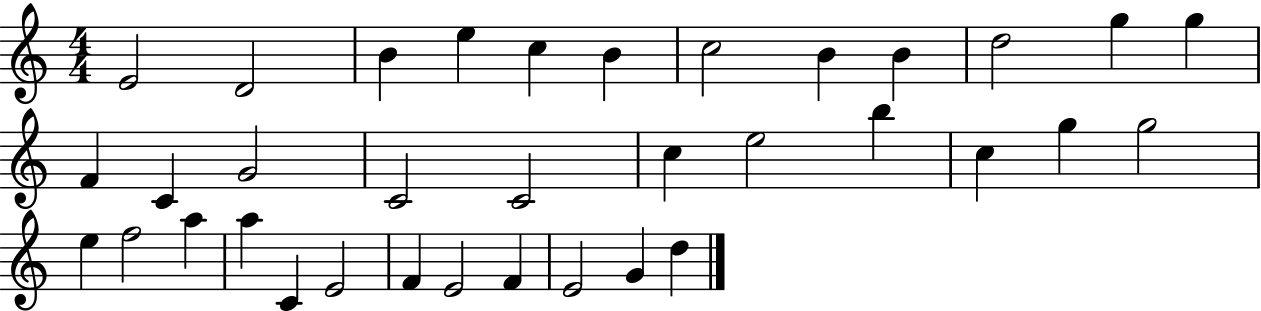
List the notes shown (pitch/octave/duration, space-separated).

E4/h D4/h B4/q E5/q C5/q B4/q C5/h B4/q B4/q D5/h G5/q G5/q F4/q C4/q G4/h C4/h C4/h C5/q E5/h B5/q C5/q G5/q G5/h E5/q F5/h A5/q A5/q C4/q E4/h F4/q E4/h F4/q E4/h G4/q D5/q